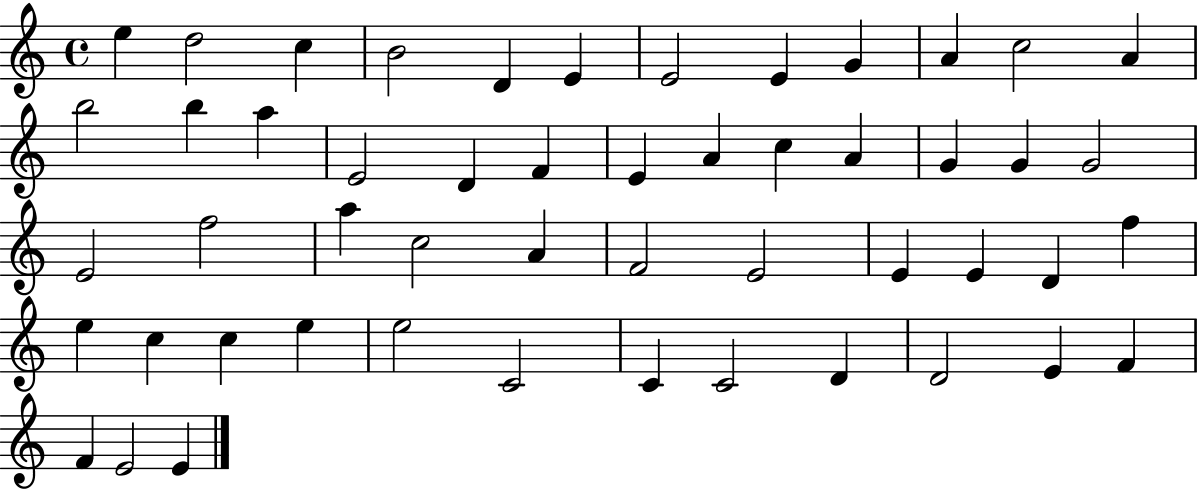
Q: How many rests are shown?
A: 0